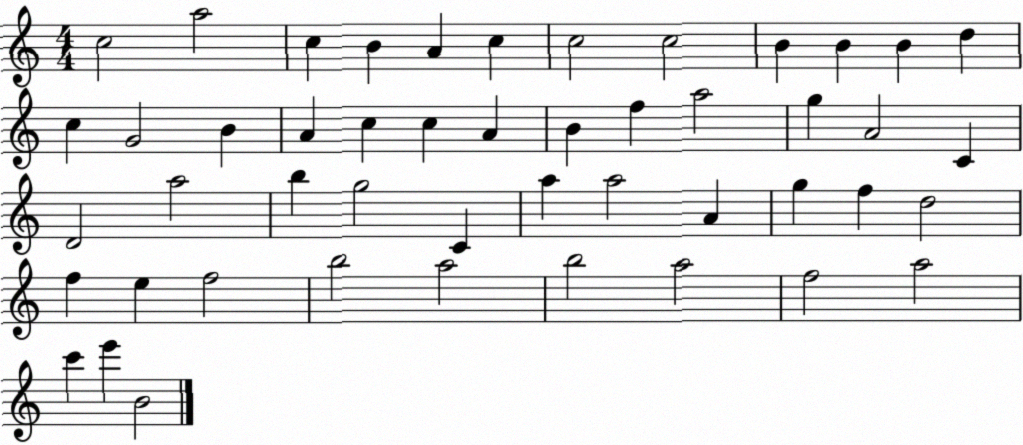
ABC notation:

X:1
T:
M:4/4
L:1/8
K:C
c4 a4 | c2 B2 A2 c2 | c4 c4 | B2 B2 B2 d2 |
c2 G4 B2 | A2 c2 c2 A2 | B2 f2 a4 | g2 A4 C2 |
D4 a4 | b2 g4 C2 | a2 a4 A2 | g2 f2 d4 |
f2 e2 f4 | b4 a4 | b4 a4 | f4 a4 |
c'2 e'2 B4 |]